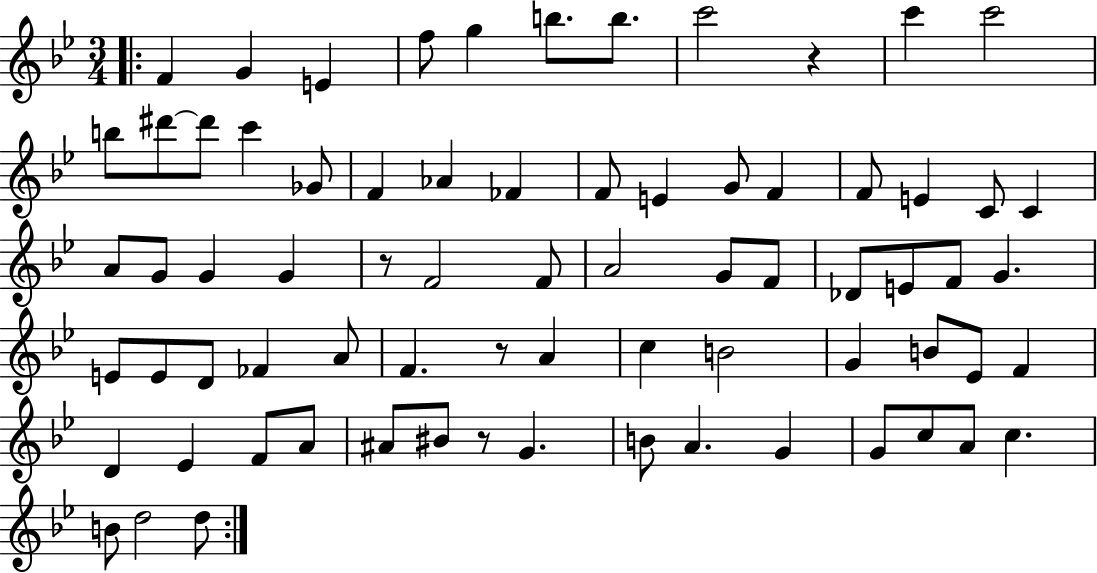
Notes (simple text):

F4/q G4/q E4/q F5/e G5/q B5/e. B5/e. C6/h R/q C6/q C6/h B5/e D#6/e D#6/e C6/q Gb4/e F4/q Ab4/q Fb4/q F4/e E4/q G4/e F4/q F4/e E4/q C4/e C4/q A4/e G4/e G4/q G4/q R/e F4/h F4/e A4/h G4/e F4/e Db4/e E4/e F4/e G4/q. E4/e E4/e D4/e Fb4/q A4/e F4/q. R/e A4/q C5/q B4/h G4/q B4/e Eb4/e F4/q D4/q Eb4/q F4/e A4/e A#4/e B#4/e R/e G4/q. B4/e A4/q. G4/q G4/e C5/e A4/e C5/q. B4/e D5/h D5/e